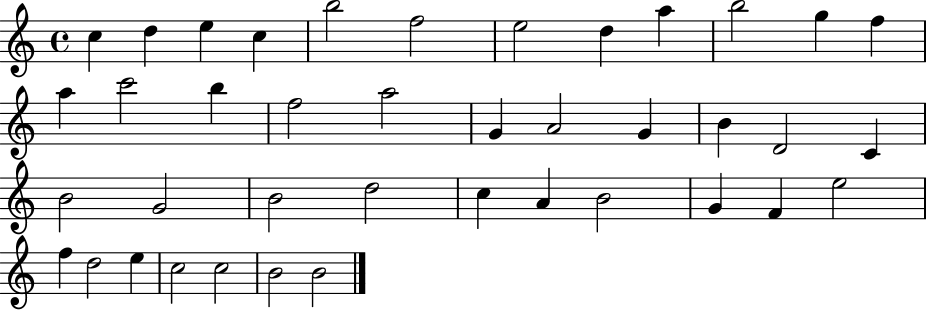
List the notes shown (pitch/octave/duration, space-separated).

C5/q D5/q E5/q C5/q B5/h F5/h E5/h D5/q A5/q B5/h G5/q F5/q A5/q C6/h B5/q F5/h A5/h G4/q A4/h G4/q B4/q D4/h C4/q B4/h G4/h B4/h D5/h C5/q A4/q B4/h G4/q F4/q E5/h F5/q D5/h E5/q C5/h C5/h B4/h B4/h